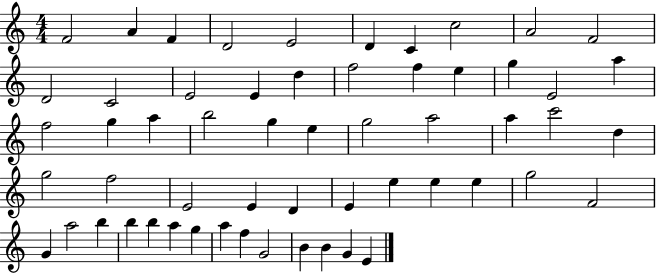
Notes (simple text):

F4/h A4/q F4/q D4/h E4/h D4/q C4/q C5/h A4/h F4/h D4/h C4/h E4/h E4/q D5/q F5/h F5/q E5/q G5/q E4/h A5/q F5/h G5/q A5/q B5/h G5/q E5/q G5/h A5/h A5/q C6/h D5/q G5/h F5/h E4/h E4/q D4/q E4/q E5/q E5/q E5/q G5/h F4/h G4/q A5/h B5/q B5/q B5/q A5/q G5/q A5/q F5/q G4/h B4/q B4/q G4/q E4/q